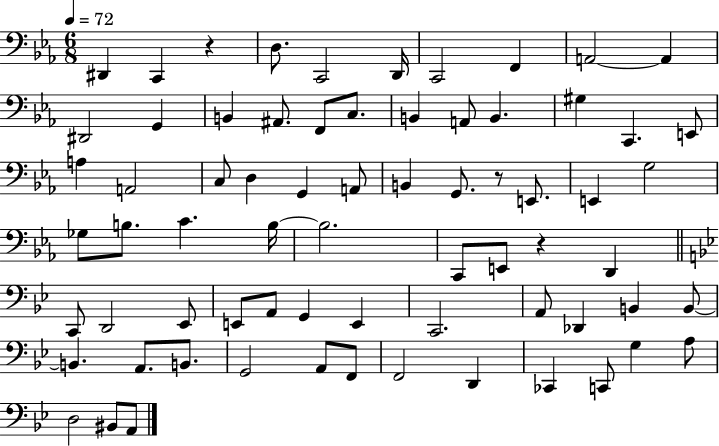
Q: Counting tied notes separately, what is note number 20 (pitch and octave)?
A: C2